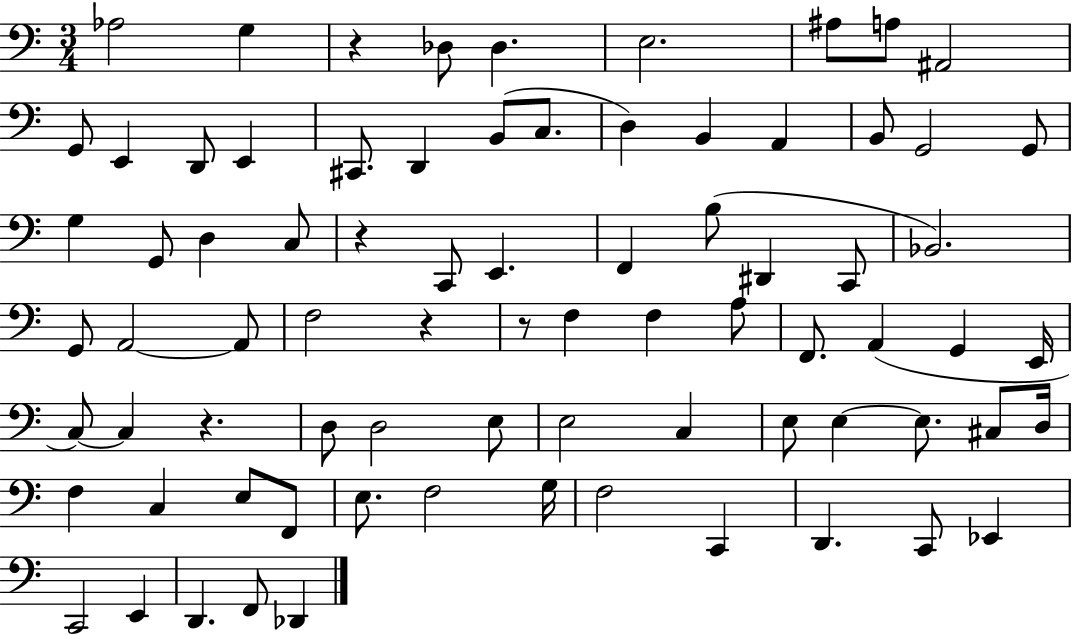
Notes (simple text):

Ab3/h G3/q R/q Db3/e Db3/q. E3/h. A#3/e A3/e A#2/h G2/e E2/q D2/e E2/q C#2/e. D2/q B2/e C3/e. D3/q B2/q A2/q B2/e G2/h G2/e G3/q G2/e D3/q C3/e R/q C2/e E2/q. F2/q B3/e D#2/q C2/e Bb2/h. G2/e A2/h A2/e F3/h R/q R/e F3/q F3/q A3/e F2/e. A2/q G2/q E2/s C3/e C3/q R/q. D3/e D3/h E3/e E3/h C3/q E3/e E3/q E3/e. C#3/e D3/s F3/q C3/q E3/e F2/e E3/e. F3/h G3/s F3/h C2/q D2/q. C2/e Eb2/q C2/h E2/q D2/q. F2/e Db2/q